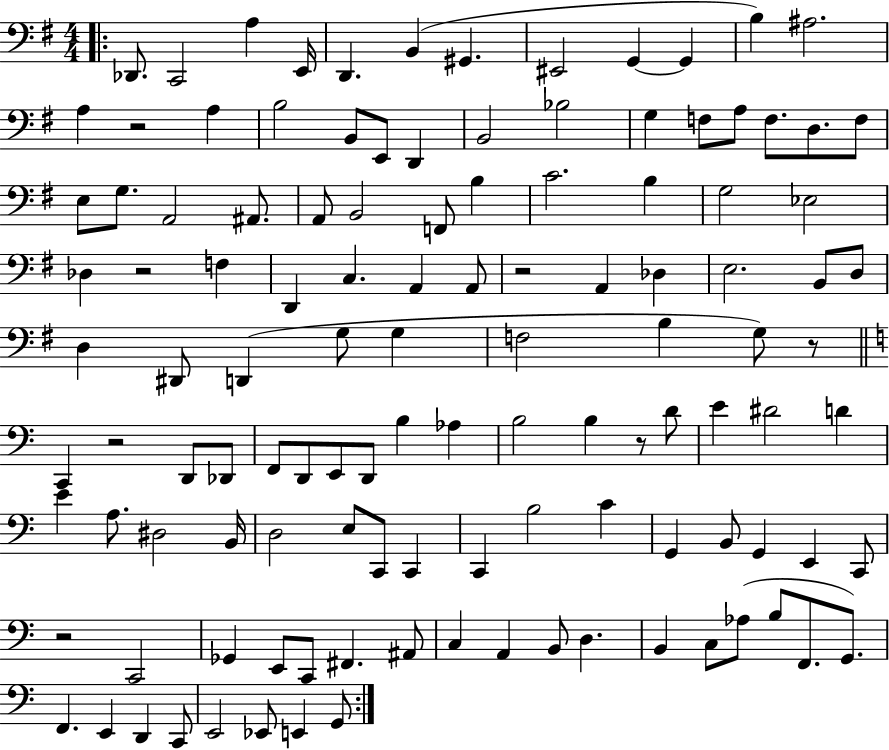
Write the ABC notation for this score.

X:1
T:
M:4/4
L:1/8
K:G clef=bass
|: _D,,3/2 C,,4 A,2 E,,/2 | D,,3 (B,,2 ^G,,3 | ^E,,4 G,,2- G,,2 | B,2) ^A,6 |
A,2 z4 A,2 | B,4 B,, E,, D,,2 | B,,4 _B,4 | G,2 =F, A, =F,3/2 D,3/2 =F, |
E, G,3/2 A,,4 ^A,,3/2 | A,, B,,4 =F,, B,2 | C6 B,2 | G,4 _E,4 |
_D,2 z4 =F,2 | D,,2 C,3 A,,2 A,, | z4 A,,2 _D,2 | E,6 B,, D, |
D,2 ^D,, (=D,,2 G, G,2 | =F,4 B,2 G,) z ||
K:C clef=bass
C,,2 z4 D,, _D,, | F,, D,, E,, D,, B,2 _A,2 | B,4 B,2 z D | E2 ^D4 =D2 |
E2 A,3/2 ^D,4 B,,/2 | D,4 E, C,, C,,2 | C,,2 B,4 C2 | G,,2 B,, G,,2 E,,2 C,, |
z4 C,,4 | _G,,2 E,, C,, ^F,,3 ^A,, | C,2 A,,2 B,, D,3 | B,,2 C, (_A, B, F,,3/2 G,,3/2) |
F,,3 E,,2 D,,2 C,, | E,,4 _E,, =E,,2 G,, :|